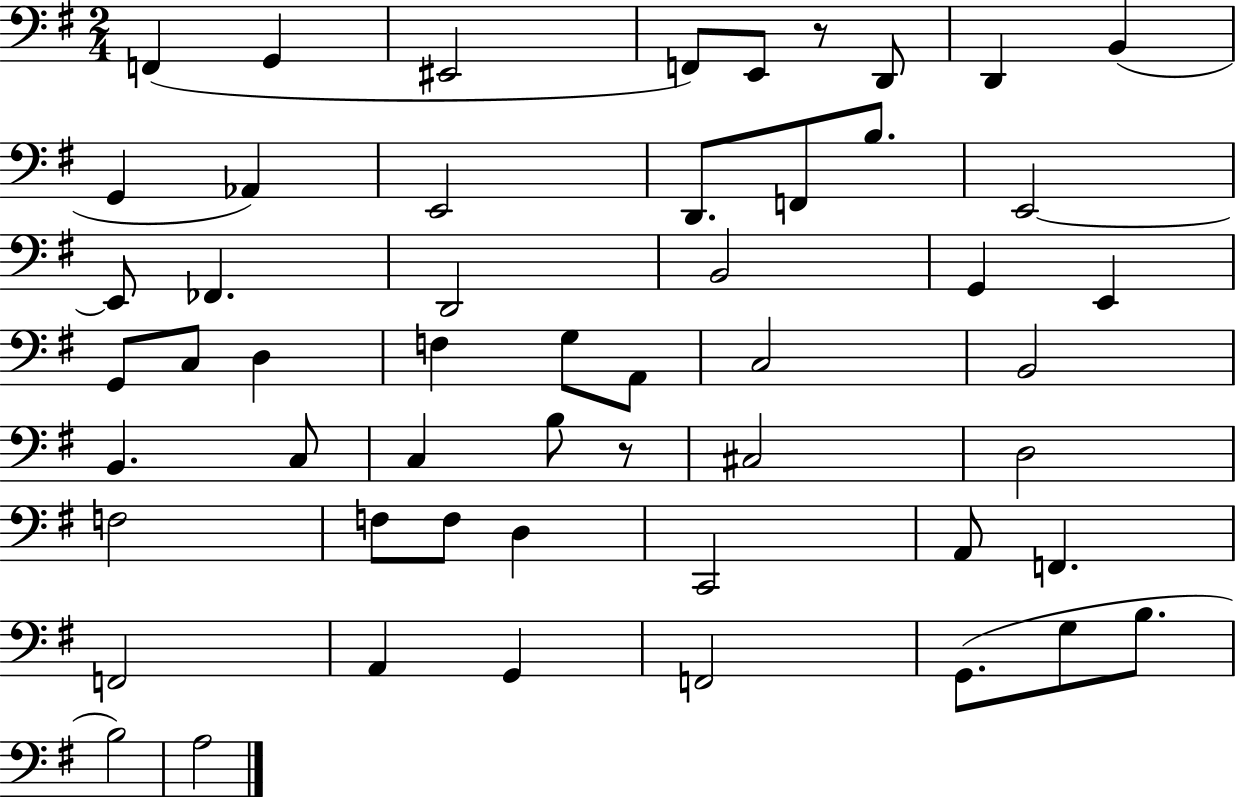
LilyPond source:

{
  \clef bass
  \numericTimeSignature
  \time 2/4
  \key g \major
  f,4( g,4 | eis,2 | f,8) e,8 r8 d,8 | d,4 b,4( | \break g,4 aes,4) | e,2 | d,8. f,8 b8. | e,2~ | \break e,8 fes,4. | d,2 | b,2 | g,4 e,4 | \break g,8 c8 d4 | f4 g8 a,8 | c2 | b,2 | \break b,4. c8 | c4 b8 r8 | cis2 | d2 | \break f2 | f8 f8 d4 | c,2 | a,8 f,4. | \break f,2 | a,4 g,4 | f,2 | g,8.( g8 b8. | \break b2) | a2 | \bar "|."
}